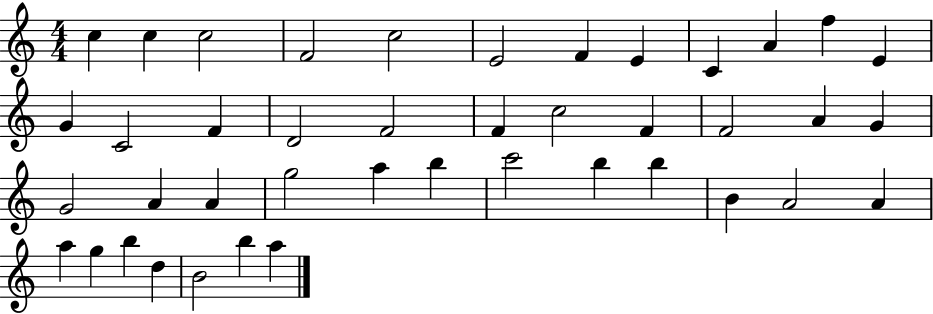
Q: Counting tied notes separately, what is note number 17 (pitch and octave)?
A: F4